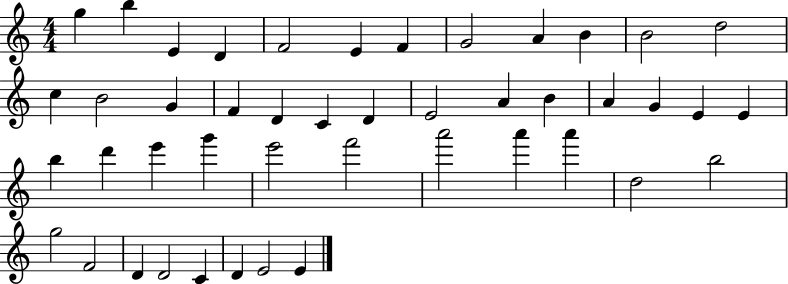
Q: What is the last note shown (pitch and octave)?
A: E4